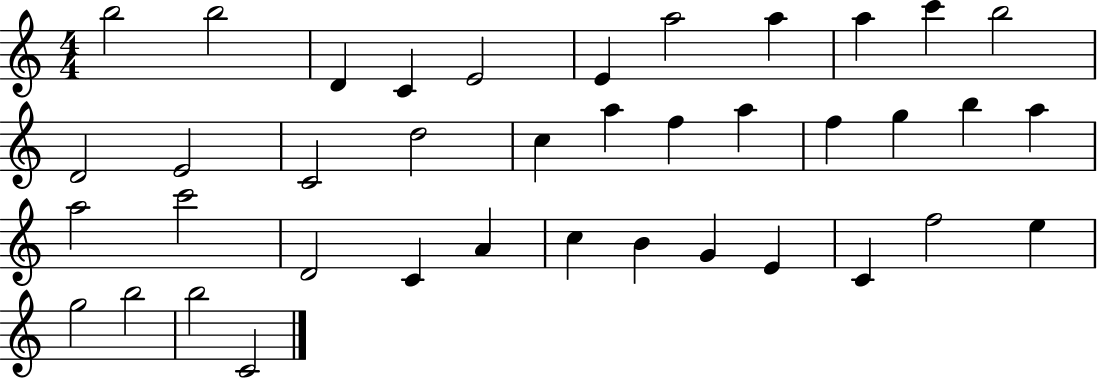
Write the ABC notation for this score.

X:1
T:
M:4/4
L:1/8
K:C
b4 b4 | D2 C2 E4 | E2 a4 a2 | a2 c'2 b4 |
D4 E4 | C4 d4 | c2 a2 f2 a2 | f2 g2 b2 a2 |
a4 c'4 | D4 C2 A2 | c2 B2 G2 E2 | C2 f4 e2 |
g4 b4 | b4 C4 |]